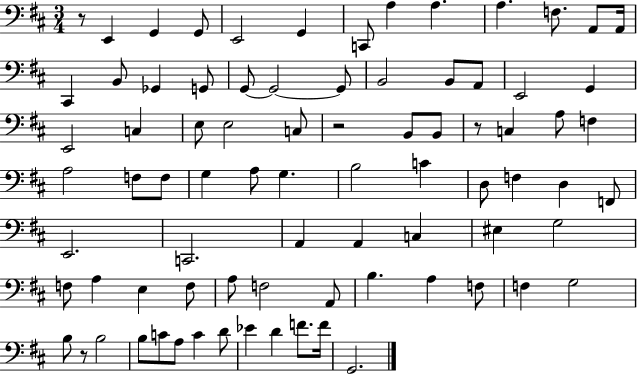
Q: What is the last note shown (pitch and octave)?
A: G2